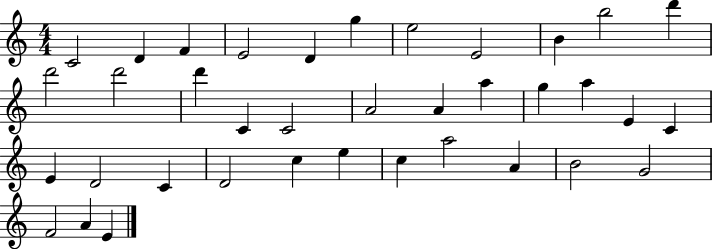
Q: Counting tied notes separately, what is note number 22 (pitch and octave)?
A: E4